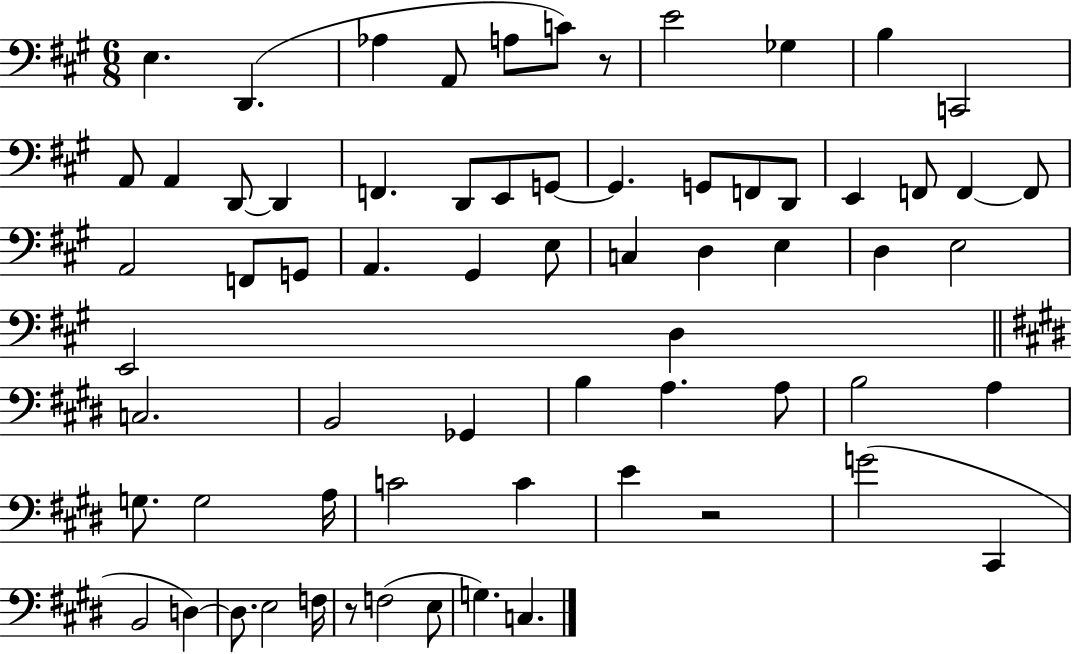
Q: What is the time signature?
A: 6/8